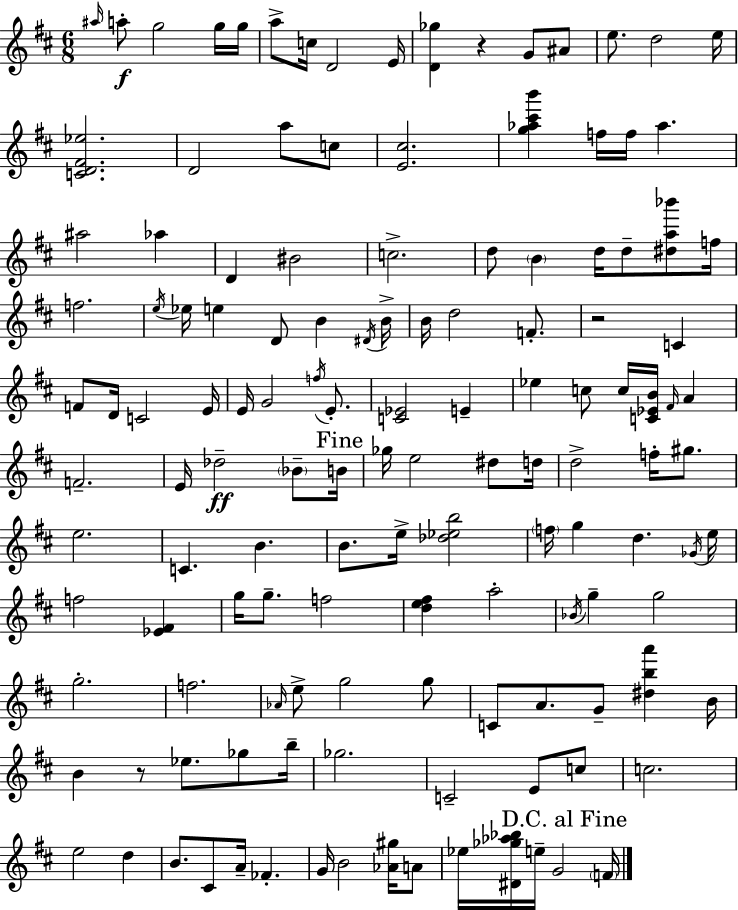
X:1
T:
M:6/8
L:1/8
K:D
{^a/2} !f!.=a g4 g/2 g/2 | !accent!a =c/2 D4 E/2 | [D_g]2 z2 =G ^A | e3/2 d4 e/2 |
[=CDF_e]6 | D4 a =c | [Ec]6 | [g_ac'b']2 =f/2 =f/2 _a3 |
^a4 _a2 | D2 ^B4 | !accent!=c6 | d B2 d/2 !tenuto!d [^da_b'] =f/2 |
=f6 | {/e/2} _e/2 =e2 D B2 {/^D/2} !accent!B/2 | B/2 d4 .=F3/2 | z4 =C2 |
=F D/2 =C4 E/2 | E/2 G4 {/=f/2} .E3/2 | [=C_E]4 !tenuto!=E2 | _e2 =c =c/2 [=C_EB]/2 {F/2} A2 |
!tenuto!=F6 | E/2 !ff!!tenuto!_d4 !tenuto!_B =B/2 "^Fine"| _g/2 e4 ^d =d/2 | !accent!d4 .=f/2 ^g3/2 |
e6 | =C3 B3 | B3/2 !accent!e/2 [_d_eb]4 | =f/2 g2 d3 {/_G/2} e/2 |
=f4 [_E^F]2 | g/2 !tenuto!g3/2 =f4 | [def]2 .a4 | {/_B/2} !tenuto!g2 g4 |
.g6 | =f6 | {_A/2} !accent!e g4 g | =C A3/2 !tenuto!G [^dba']2 B/2 |
B2 z _e3/2 _g !tenuto!b/2 | _g6 | !tenuto!=C4 E =c | =c6 |
e4 d2 | B3/2 C !tenuto!A/2 ._F3 | G/2 B4 [_A^g]/2 =A | _e/2 [^D_g_a_b]/2 !tenuto!=e/2 =G4 =F/2 "^D.C. al Fine"|]